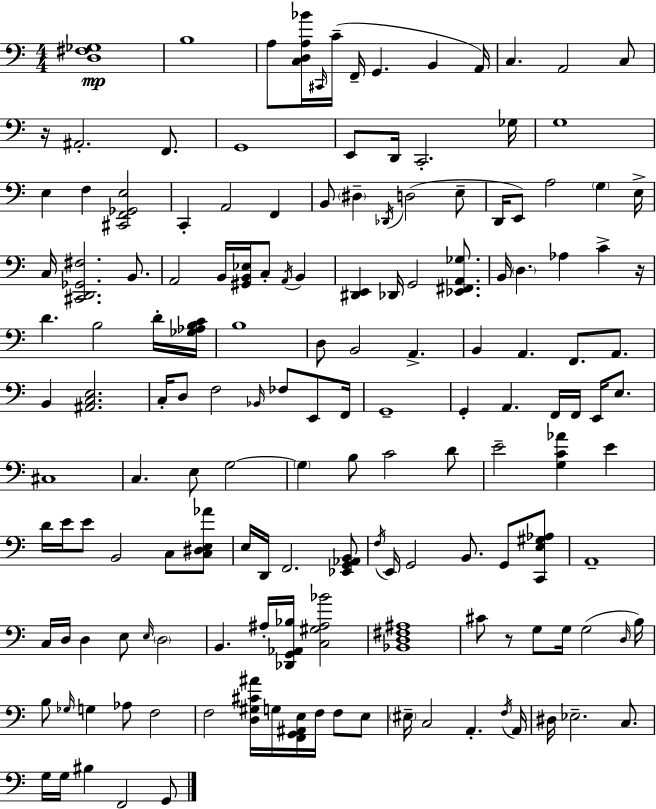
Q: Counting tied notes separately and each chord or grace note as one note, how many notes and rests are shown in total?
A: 155